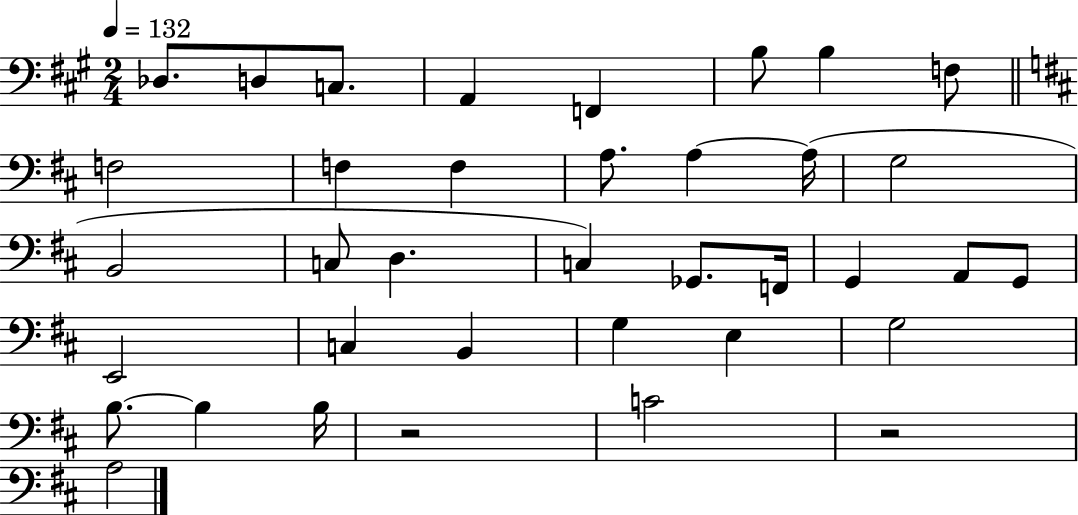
Db3/e. D3/e C3/e. A2/q F2/q B3/e B3/q F3/e F3/h F3/q F3/q A3/e. A3/q A3/s G3/h B2/h C3/e D3/q. C3/q Gb2/e. F2/s G2/q A2/e G2/e E2/h C3/q B2/q G3/q E3/q G3/h B3/e. B3/q B3/s R/h C4/h R/h A3/h